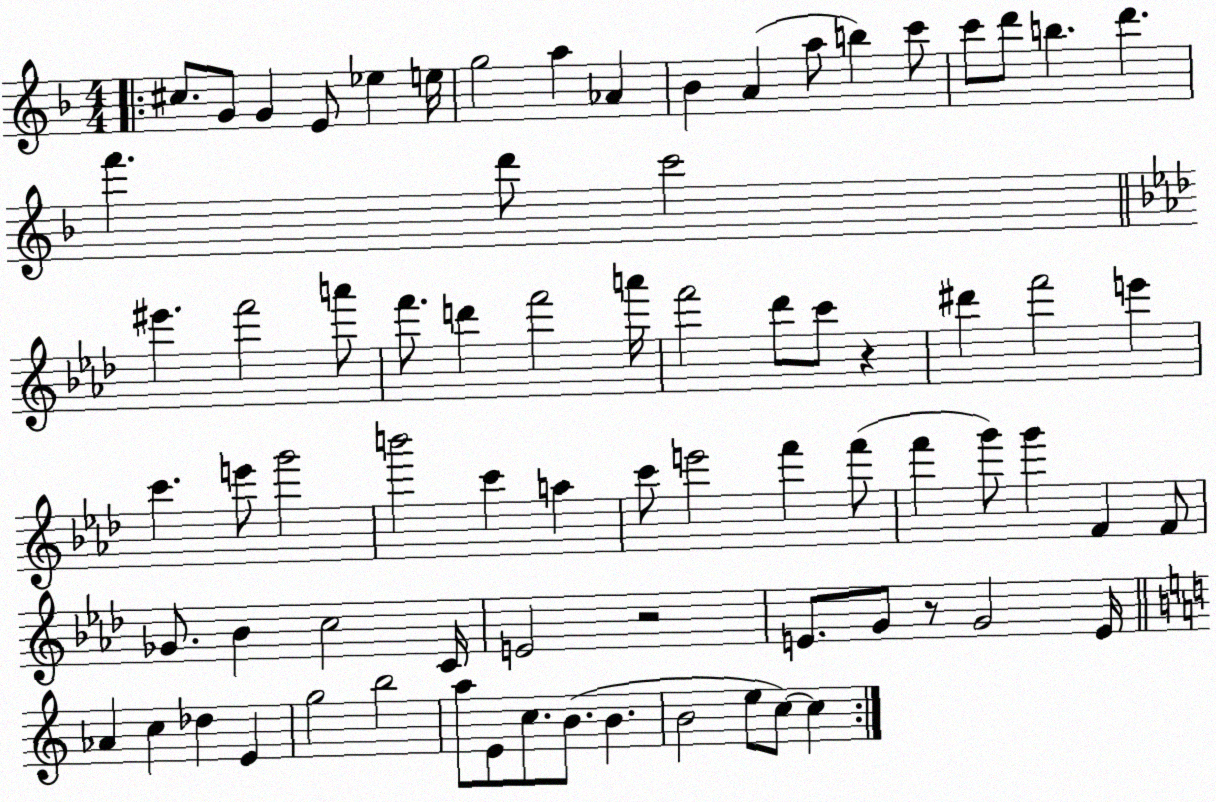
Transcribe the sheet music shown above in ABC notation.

X:1
T:
M:4/4
L:1/8
K:F
|: ^c3/2 G G2 E _e2 =e/2 | g4 a2 _A2 | B2 (A2 a =b2) c' | c' d' =b3 d'3 |
f'3 d' c'4 ||
K:Ab
^e'3 f'4 =a' | f'3/2 =d'2 f'4 =a'/2 | f'4 d' c' z2 | ^d'2 f'4 =e'2 |
c'3 =e' g'4 | =b'4 c'2 =a2 | c' =e'4 f'2 (f' | f'2 g') g'2 F2 F |
_G3/2 B2 c4 C/2 | =E4 z4 | =E3/2 G z G4 =E/2 ||
K:Am
_A2 c2 _d2 E2 | g4 b4 | a E c3/2 (B3/2 B3 | B4 e c-) c2 :|